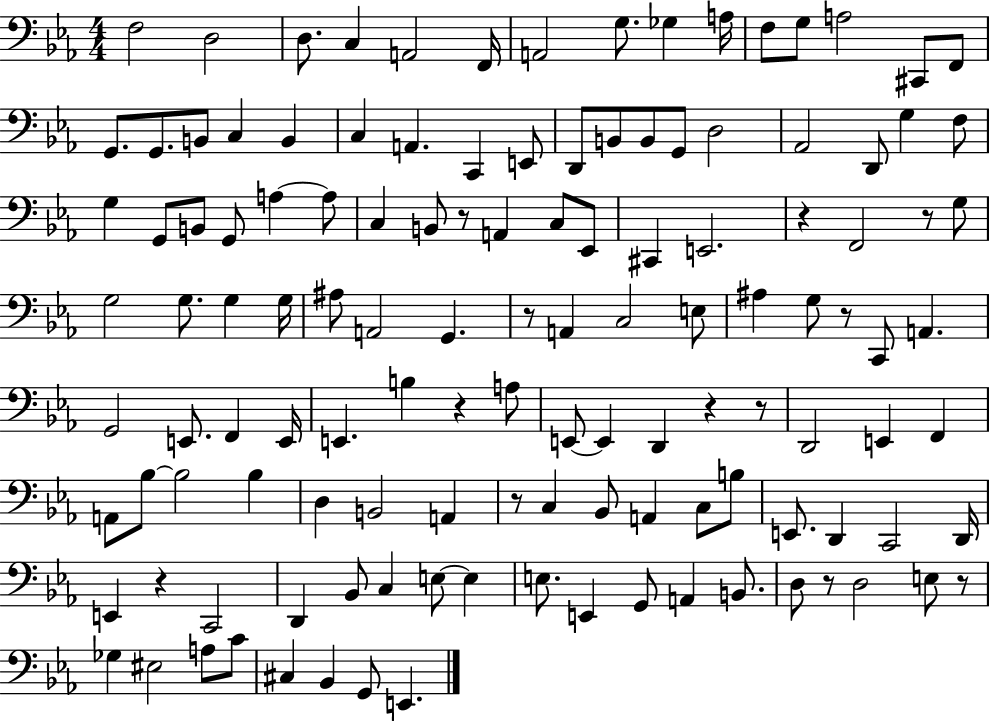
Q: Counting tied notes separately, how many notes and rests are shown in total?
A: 126